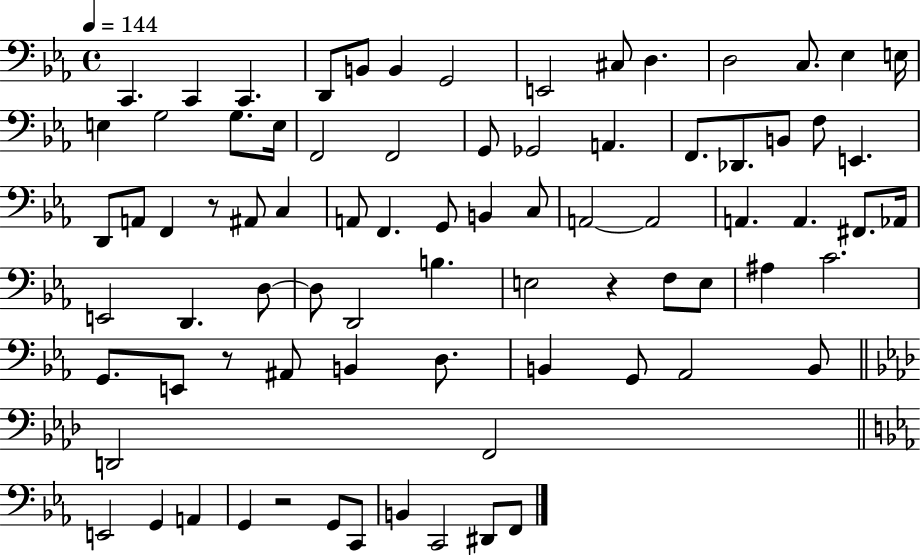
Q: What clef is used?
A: bass